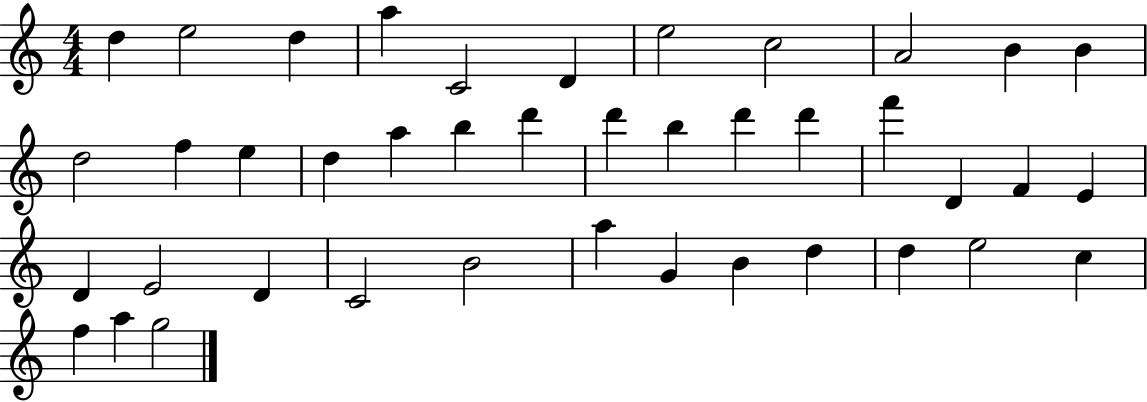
X:1
T:
M:4/4
L:1/8
K:C
d2 e4 d2 | a2 C4 D2 | e4 c4 | A4 B2 B2 |
d4 f2 e2 | d2 a2 b2 d'2 | d'2 b2 d'2 d'2 | f'2 D2 F2 E2 |
D2 E4 D2 | C4 B4 | a2 G2 B2 d2 | d2 e4 c2 |
f2 a2 g4 |]